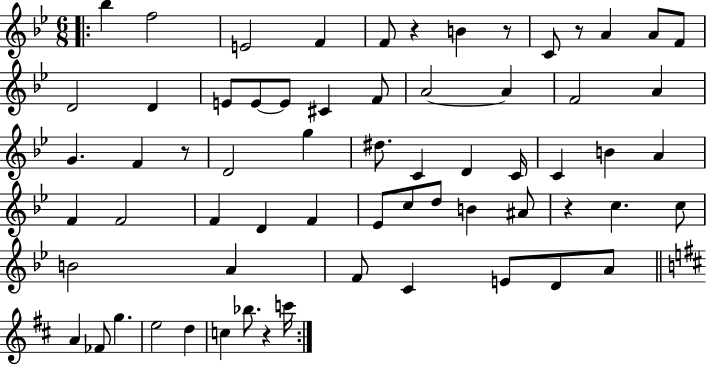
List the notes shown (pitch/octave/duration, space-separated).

Bb5/q F5/h E4/h F4/q F4/e R/q B4/q R/e C4/e R/e A4/q A4/e F4/e D4/h D4/q E4/e E4/e E4/e C#4/q F4/e A4/h A4/q F4/h A4/q G4/q. F4/q R/e D4/h G5/q D#5/e. C4/q D4/q C4/s C4/q B4/q A4/q F4/q F4/h F4/q D4/q F4/q Eb4/e C5/e D5/e B4/q A#4/e R/q C5/q. C5/e B4/h A4/q F4/e C4/q E4/e D4/e A4/e A4/q Fb4/e G5/q. E5/h D5/q C5/q Bb5/e. R/q C6/s